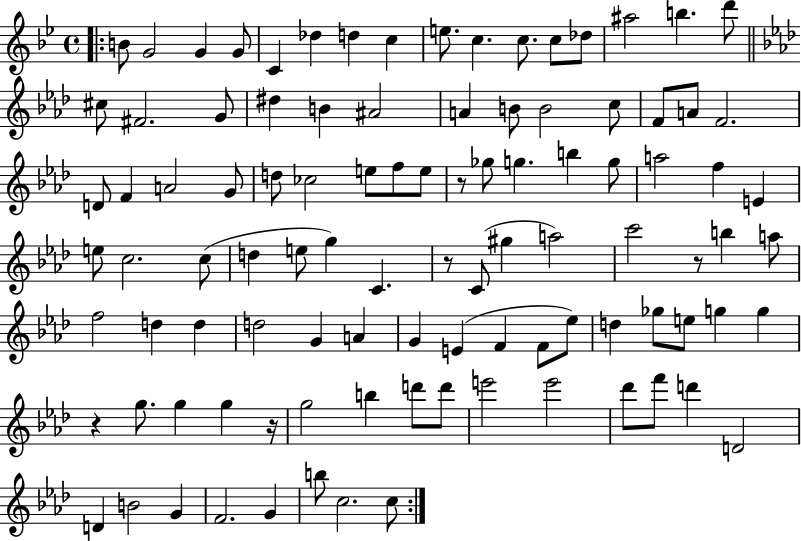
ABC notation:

X:1
T:
M:C
L:1/8
K:Bb
|: =B G4 G2 G | C2 _d2 =d2 c2 | =e3/2 c3 c3/2 c _d | ^a4 =b3 d' ||
K:Ab
^c ^F6 G | ^d2 =B2 ^A4 | =A2 =B =B4 c | F =A F6 |
=D F2 =A4 G | =d _c4 =e f =e | z _g =g3 =b2 =g | =a4 f2 =E2 |
=e c6 (c | =d2 =e g2) C3 | z (C ^g2 =a4) | c'4 z =b2 =a |
f4 =d2 =d2 | =d4 G2 =A2 | G2 (=E2 F2 F _e) | =d2 _g =e =g2 =g2 |
z2 g3/2 g2 g2 z/2 | g4 =b2 =d' =d' | =e'4 =e'4 | d' f' =d'2 =D4 |
=D2 =B4 G2 | F6 G2 | =b c6 c :|